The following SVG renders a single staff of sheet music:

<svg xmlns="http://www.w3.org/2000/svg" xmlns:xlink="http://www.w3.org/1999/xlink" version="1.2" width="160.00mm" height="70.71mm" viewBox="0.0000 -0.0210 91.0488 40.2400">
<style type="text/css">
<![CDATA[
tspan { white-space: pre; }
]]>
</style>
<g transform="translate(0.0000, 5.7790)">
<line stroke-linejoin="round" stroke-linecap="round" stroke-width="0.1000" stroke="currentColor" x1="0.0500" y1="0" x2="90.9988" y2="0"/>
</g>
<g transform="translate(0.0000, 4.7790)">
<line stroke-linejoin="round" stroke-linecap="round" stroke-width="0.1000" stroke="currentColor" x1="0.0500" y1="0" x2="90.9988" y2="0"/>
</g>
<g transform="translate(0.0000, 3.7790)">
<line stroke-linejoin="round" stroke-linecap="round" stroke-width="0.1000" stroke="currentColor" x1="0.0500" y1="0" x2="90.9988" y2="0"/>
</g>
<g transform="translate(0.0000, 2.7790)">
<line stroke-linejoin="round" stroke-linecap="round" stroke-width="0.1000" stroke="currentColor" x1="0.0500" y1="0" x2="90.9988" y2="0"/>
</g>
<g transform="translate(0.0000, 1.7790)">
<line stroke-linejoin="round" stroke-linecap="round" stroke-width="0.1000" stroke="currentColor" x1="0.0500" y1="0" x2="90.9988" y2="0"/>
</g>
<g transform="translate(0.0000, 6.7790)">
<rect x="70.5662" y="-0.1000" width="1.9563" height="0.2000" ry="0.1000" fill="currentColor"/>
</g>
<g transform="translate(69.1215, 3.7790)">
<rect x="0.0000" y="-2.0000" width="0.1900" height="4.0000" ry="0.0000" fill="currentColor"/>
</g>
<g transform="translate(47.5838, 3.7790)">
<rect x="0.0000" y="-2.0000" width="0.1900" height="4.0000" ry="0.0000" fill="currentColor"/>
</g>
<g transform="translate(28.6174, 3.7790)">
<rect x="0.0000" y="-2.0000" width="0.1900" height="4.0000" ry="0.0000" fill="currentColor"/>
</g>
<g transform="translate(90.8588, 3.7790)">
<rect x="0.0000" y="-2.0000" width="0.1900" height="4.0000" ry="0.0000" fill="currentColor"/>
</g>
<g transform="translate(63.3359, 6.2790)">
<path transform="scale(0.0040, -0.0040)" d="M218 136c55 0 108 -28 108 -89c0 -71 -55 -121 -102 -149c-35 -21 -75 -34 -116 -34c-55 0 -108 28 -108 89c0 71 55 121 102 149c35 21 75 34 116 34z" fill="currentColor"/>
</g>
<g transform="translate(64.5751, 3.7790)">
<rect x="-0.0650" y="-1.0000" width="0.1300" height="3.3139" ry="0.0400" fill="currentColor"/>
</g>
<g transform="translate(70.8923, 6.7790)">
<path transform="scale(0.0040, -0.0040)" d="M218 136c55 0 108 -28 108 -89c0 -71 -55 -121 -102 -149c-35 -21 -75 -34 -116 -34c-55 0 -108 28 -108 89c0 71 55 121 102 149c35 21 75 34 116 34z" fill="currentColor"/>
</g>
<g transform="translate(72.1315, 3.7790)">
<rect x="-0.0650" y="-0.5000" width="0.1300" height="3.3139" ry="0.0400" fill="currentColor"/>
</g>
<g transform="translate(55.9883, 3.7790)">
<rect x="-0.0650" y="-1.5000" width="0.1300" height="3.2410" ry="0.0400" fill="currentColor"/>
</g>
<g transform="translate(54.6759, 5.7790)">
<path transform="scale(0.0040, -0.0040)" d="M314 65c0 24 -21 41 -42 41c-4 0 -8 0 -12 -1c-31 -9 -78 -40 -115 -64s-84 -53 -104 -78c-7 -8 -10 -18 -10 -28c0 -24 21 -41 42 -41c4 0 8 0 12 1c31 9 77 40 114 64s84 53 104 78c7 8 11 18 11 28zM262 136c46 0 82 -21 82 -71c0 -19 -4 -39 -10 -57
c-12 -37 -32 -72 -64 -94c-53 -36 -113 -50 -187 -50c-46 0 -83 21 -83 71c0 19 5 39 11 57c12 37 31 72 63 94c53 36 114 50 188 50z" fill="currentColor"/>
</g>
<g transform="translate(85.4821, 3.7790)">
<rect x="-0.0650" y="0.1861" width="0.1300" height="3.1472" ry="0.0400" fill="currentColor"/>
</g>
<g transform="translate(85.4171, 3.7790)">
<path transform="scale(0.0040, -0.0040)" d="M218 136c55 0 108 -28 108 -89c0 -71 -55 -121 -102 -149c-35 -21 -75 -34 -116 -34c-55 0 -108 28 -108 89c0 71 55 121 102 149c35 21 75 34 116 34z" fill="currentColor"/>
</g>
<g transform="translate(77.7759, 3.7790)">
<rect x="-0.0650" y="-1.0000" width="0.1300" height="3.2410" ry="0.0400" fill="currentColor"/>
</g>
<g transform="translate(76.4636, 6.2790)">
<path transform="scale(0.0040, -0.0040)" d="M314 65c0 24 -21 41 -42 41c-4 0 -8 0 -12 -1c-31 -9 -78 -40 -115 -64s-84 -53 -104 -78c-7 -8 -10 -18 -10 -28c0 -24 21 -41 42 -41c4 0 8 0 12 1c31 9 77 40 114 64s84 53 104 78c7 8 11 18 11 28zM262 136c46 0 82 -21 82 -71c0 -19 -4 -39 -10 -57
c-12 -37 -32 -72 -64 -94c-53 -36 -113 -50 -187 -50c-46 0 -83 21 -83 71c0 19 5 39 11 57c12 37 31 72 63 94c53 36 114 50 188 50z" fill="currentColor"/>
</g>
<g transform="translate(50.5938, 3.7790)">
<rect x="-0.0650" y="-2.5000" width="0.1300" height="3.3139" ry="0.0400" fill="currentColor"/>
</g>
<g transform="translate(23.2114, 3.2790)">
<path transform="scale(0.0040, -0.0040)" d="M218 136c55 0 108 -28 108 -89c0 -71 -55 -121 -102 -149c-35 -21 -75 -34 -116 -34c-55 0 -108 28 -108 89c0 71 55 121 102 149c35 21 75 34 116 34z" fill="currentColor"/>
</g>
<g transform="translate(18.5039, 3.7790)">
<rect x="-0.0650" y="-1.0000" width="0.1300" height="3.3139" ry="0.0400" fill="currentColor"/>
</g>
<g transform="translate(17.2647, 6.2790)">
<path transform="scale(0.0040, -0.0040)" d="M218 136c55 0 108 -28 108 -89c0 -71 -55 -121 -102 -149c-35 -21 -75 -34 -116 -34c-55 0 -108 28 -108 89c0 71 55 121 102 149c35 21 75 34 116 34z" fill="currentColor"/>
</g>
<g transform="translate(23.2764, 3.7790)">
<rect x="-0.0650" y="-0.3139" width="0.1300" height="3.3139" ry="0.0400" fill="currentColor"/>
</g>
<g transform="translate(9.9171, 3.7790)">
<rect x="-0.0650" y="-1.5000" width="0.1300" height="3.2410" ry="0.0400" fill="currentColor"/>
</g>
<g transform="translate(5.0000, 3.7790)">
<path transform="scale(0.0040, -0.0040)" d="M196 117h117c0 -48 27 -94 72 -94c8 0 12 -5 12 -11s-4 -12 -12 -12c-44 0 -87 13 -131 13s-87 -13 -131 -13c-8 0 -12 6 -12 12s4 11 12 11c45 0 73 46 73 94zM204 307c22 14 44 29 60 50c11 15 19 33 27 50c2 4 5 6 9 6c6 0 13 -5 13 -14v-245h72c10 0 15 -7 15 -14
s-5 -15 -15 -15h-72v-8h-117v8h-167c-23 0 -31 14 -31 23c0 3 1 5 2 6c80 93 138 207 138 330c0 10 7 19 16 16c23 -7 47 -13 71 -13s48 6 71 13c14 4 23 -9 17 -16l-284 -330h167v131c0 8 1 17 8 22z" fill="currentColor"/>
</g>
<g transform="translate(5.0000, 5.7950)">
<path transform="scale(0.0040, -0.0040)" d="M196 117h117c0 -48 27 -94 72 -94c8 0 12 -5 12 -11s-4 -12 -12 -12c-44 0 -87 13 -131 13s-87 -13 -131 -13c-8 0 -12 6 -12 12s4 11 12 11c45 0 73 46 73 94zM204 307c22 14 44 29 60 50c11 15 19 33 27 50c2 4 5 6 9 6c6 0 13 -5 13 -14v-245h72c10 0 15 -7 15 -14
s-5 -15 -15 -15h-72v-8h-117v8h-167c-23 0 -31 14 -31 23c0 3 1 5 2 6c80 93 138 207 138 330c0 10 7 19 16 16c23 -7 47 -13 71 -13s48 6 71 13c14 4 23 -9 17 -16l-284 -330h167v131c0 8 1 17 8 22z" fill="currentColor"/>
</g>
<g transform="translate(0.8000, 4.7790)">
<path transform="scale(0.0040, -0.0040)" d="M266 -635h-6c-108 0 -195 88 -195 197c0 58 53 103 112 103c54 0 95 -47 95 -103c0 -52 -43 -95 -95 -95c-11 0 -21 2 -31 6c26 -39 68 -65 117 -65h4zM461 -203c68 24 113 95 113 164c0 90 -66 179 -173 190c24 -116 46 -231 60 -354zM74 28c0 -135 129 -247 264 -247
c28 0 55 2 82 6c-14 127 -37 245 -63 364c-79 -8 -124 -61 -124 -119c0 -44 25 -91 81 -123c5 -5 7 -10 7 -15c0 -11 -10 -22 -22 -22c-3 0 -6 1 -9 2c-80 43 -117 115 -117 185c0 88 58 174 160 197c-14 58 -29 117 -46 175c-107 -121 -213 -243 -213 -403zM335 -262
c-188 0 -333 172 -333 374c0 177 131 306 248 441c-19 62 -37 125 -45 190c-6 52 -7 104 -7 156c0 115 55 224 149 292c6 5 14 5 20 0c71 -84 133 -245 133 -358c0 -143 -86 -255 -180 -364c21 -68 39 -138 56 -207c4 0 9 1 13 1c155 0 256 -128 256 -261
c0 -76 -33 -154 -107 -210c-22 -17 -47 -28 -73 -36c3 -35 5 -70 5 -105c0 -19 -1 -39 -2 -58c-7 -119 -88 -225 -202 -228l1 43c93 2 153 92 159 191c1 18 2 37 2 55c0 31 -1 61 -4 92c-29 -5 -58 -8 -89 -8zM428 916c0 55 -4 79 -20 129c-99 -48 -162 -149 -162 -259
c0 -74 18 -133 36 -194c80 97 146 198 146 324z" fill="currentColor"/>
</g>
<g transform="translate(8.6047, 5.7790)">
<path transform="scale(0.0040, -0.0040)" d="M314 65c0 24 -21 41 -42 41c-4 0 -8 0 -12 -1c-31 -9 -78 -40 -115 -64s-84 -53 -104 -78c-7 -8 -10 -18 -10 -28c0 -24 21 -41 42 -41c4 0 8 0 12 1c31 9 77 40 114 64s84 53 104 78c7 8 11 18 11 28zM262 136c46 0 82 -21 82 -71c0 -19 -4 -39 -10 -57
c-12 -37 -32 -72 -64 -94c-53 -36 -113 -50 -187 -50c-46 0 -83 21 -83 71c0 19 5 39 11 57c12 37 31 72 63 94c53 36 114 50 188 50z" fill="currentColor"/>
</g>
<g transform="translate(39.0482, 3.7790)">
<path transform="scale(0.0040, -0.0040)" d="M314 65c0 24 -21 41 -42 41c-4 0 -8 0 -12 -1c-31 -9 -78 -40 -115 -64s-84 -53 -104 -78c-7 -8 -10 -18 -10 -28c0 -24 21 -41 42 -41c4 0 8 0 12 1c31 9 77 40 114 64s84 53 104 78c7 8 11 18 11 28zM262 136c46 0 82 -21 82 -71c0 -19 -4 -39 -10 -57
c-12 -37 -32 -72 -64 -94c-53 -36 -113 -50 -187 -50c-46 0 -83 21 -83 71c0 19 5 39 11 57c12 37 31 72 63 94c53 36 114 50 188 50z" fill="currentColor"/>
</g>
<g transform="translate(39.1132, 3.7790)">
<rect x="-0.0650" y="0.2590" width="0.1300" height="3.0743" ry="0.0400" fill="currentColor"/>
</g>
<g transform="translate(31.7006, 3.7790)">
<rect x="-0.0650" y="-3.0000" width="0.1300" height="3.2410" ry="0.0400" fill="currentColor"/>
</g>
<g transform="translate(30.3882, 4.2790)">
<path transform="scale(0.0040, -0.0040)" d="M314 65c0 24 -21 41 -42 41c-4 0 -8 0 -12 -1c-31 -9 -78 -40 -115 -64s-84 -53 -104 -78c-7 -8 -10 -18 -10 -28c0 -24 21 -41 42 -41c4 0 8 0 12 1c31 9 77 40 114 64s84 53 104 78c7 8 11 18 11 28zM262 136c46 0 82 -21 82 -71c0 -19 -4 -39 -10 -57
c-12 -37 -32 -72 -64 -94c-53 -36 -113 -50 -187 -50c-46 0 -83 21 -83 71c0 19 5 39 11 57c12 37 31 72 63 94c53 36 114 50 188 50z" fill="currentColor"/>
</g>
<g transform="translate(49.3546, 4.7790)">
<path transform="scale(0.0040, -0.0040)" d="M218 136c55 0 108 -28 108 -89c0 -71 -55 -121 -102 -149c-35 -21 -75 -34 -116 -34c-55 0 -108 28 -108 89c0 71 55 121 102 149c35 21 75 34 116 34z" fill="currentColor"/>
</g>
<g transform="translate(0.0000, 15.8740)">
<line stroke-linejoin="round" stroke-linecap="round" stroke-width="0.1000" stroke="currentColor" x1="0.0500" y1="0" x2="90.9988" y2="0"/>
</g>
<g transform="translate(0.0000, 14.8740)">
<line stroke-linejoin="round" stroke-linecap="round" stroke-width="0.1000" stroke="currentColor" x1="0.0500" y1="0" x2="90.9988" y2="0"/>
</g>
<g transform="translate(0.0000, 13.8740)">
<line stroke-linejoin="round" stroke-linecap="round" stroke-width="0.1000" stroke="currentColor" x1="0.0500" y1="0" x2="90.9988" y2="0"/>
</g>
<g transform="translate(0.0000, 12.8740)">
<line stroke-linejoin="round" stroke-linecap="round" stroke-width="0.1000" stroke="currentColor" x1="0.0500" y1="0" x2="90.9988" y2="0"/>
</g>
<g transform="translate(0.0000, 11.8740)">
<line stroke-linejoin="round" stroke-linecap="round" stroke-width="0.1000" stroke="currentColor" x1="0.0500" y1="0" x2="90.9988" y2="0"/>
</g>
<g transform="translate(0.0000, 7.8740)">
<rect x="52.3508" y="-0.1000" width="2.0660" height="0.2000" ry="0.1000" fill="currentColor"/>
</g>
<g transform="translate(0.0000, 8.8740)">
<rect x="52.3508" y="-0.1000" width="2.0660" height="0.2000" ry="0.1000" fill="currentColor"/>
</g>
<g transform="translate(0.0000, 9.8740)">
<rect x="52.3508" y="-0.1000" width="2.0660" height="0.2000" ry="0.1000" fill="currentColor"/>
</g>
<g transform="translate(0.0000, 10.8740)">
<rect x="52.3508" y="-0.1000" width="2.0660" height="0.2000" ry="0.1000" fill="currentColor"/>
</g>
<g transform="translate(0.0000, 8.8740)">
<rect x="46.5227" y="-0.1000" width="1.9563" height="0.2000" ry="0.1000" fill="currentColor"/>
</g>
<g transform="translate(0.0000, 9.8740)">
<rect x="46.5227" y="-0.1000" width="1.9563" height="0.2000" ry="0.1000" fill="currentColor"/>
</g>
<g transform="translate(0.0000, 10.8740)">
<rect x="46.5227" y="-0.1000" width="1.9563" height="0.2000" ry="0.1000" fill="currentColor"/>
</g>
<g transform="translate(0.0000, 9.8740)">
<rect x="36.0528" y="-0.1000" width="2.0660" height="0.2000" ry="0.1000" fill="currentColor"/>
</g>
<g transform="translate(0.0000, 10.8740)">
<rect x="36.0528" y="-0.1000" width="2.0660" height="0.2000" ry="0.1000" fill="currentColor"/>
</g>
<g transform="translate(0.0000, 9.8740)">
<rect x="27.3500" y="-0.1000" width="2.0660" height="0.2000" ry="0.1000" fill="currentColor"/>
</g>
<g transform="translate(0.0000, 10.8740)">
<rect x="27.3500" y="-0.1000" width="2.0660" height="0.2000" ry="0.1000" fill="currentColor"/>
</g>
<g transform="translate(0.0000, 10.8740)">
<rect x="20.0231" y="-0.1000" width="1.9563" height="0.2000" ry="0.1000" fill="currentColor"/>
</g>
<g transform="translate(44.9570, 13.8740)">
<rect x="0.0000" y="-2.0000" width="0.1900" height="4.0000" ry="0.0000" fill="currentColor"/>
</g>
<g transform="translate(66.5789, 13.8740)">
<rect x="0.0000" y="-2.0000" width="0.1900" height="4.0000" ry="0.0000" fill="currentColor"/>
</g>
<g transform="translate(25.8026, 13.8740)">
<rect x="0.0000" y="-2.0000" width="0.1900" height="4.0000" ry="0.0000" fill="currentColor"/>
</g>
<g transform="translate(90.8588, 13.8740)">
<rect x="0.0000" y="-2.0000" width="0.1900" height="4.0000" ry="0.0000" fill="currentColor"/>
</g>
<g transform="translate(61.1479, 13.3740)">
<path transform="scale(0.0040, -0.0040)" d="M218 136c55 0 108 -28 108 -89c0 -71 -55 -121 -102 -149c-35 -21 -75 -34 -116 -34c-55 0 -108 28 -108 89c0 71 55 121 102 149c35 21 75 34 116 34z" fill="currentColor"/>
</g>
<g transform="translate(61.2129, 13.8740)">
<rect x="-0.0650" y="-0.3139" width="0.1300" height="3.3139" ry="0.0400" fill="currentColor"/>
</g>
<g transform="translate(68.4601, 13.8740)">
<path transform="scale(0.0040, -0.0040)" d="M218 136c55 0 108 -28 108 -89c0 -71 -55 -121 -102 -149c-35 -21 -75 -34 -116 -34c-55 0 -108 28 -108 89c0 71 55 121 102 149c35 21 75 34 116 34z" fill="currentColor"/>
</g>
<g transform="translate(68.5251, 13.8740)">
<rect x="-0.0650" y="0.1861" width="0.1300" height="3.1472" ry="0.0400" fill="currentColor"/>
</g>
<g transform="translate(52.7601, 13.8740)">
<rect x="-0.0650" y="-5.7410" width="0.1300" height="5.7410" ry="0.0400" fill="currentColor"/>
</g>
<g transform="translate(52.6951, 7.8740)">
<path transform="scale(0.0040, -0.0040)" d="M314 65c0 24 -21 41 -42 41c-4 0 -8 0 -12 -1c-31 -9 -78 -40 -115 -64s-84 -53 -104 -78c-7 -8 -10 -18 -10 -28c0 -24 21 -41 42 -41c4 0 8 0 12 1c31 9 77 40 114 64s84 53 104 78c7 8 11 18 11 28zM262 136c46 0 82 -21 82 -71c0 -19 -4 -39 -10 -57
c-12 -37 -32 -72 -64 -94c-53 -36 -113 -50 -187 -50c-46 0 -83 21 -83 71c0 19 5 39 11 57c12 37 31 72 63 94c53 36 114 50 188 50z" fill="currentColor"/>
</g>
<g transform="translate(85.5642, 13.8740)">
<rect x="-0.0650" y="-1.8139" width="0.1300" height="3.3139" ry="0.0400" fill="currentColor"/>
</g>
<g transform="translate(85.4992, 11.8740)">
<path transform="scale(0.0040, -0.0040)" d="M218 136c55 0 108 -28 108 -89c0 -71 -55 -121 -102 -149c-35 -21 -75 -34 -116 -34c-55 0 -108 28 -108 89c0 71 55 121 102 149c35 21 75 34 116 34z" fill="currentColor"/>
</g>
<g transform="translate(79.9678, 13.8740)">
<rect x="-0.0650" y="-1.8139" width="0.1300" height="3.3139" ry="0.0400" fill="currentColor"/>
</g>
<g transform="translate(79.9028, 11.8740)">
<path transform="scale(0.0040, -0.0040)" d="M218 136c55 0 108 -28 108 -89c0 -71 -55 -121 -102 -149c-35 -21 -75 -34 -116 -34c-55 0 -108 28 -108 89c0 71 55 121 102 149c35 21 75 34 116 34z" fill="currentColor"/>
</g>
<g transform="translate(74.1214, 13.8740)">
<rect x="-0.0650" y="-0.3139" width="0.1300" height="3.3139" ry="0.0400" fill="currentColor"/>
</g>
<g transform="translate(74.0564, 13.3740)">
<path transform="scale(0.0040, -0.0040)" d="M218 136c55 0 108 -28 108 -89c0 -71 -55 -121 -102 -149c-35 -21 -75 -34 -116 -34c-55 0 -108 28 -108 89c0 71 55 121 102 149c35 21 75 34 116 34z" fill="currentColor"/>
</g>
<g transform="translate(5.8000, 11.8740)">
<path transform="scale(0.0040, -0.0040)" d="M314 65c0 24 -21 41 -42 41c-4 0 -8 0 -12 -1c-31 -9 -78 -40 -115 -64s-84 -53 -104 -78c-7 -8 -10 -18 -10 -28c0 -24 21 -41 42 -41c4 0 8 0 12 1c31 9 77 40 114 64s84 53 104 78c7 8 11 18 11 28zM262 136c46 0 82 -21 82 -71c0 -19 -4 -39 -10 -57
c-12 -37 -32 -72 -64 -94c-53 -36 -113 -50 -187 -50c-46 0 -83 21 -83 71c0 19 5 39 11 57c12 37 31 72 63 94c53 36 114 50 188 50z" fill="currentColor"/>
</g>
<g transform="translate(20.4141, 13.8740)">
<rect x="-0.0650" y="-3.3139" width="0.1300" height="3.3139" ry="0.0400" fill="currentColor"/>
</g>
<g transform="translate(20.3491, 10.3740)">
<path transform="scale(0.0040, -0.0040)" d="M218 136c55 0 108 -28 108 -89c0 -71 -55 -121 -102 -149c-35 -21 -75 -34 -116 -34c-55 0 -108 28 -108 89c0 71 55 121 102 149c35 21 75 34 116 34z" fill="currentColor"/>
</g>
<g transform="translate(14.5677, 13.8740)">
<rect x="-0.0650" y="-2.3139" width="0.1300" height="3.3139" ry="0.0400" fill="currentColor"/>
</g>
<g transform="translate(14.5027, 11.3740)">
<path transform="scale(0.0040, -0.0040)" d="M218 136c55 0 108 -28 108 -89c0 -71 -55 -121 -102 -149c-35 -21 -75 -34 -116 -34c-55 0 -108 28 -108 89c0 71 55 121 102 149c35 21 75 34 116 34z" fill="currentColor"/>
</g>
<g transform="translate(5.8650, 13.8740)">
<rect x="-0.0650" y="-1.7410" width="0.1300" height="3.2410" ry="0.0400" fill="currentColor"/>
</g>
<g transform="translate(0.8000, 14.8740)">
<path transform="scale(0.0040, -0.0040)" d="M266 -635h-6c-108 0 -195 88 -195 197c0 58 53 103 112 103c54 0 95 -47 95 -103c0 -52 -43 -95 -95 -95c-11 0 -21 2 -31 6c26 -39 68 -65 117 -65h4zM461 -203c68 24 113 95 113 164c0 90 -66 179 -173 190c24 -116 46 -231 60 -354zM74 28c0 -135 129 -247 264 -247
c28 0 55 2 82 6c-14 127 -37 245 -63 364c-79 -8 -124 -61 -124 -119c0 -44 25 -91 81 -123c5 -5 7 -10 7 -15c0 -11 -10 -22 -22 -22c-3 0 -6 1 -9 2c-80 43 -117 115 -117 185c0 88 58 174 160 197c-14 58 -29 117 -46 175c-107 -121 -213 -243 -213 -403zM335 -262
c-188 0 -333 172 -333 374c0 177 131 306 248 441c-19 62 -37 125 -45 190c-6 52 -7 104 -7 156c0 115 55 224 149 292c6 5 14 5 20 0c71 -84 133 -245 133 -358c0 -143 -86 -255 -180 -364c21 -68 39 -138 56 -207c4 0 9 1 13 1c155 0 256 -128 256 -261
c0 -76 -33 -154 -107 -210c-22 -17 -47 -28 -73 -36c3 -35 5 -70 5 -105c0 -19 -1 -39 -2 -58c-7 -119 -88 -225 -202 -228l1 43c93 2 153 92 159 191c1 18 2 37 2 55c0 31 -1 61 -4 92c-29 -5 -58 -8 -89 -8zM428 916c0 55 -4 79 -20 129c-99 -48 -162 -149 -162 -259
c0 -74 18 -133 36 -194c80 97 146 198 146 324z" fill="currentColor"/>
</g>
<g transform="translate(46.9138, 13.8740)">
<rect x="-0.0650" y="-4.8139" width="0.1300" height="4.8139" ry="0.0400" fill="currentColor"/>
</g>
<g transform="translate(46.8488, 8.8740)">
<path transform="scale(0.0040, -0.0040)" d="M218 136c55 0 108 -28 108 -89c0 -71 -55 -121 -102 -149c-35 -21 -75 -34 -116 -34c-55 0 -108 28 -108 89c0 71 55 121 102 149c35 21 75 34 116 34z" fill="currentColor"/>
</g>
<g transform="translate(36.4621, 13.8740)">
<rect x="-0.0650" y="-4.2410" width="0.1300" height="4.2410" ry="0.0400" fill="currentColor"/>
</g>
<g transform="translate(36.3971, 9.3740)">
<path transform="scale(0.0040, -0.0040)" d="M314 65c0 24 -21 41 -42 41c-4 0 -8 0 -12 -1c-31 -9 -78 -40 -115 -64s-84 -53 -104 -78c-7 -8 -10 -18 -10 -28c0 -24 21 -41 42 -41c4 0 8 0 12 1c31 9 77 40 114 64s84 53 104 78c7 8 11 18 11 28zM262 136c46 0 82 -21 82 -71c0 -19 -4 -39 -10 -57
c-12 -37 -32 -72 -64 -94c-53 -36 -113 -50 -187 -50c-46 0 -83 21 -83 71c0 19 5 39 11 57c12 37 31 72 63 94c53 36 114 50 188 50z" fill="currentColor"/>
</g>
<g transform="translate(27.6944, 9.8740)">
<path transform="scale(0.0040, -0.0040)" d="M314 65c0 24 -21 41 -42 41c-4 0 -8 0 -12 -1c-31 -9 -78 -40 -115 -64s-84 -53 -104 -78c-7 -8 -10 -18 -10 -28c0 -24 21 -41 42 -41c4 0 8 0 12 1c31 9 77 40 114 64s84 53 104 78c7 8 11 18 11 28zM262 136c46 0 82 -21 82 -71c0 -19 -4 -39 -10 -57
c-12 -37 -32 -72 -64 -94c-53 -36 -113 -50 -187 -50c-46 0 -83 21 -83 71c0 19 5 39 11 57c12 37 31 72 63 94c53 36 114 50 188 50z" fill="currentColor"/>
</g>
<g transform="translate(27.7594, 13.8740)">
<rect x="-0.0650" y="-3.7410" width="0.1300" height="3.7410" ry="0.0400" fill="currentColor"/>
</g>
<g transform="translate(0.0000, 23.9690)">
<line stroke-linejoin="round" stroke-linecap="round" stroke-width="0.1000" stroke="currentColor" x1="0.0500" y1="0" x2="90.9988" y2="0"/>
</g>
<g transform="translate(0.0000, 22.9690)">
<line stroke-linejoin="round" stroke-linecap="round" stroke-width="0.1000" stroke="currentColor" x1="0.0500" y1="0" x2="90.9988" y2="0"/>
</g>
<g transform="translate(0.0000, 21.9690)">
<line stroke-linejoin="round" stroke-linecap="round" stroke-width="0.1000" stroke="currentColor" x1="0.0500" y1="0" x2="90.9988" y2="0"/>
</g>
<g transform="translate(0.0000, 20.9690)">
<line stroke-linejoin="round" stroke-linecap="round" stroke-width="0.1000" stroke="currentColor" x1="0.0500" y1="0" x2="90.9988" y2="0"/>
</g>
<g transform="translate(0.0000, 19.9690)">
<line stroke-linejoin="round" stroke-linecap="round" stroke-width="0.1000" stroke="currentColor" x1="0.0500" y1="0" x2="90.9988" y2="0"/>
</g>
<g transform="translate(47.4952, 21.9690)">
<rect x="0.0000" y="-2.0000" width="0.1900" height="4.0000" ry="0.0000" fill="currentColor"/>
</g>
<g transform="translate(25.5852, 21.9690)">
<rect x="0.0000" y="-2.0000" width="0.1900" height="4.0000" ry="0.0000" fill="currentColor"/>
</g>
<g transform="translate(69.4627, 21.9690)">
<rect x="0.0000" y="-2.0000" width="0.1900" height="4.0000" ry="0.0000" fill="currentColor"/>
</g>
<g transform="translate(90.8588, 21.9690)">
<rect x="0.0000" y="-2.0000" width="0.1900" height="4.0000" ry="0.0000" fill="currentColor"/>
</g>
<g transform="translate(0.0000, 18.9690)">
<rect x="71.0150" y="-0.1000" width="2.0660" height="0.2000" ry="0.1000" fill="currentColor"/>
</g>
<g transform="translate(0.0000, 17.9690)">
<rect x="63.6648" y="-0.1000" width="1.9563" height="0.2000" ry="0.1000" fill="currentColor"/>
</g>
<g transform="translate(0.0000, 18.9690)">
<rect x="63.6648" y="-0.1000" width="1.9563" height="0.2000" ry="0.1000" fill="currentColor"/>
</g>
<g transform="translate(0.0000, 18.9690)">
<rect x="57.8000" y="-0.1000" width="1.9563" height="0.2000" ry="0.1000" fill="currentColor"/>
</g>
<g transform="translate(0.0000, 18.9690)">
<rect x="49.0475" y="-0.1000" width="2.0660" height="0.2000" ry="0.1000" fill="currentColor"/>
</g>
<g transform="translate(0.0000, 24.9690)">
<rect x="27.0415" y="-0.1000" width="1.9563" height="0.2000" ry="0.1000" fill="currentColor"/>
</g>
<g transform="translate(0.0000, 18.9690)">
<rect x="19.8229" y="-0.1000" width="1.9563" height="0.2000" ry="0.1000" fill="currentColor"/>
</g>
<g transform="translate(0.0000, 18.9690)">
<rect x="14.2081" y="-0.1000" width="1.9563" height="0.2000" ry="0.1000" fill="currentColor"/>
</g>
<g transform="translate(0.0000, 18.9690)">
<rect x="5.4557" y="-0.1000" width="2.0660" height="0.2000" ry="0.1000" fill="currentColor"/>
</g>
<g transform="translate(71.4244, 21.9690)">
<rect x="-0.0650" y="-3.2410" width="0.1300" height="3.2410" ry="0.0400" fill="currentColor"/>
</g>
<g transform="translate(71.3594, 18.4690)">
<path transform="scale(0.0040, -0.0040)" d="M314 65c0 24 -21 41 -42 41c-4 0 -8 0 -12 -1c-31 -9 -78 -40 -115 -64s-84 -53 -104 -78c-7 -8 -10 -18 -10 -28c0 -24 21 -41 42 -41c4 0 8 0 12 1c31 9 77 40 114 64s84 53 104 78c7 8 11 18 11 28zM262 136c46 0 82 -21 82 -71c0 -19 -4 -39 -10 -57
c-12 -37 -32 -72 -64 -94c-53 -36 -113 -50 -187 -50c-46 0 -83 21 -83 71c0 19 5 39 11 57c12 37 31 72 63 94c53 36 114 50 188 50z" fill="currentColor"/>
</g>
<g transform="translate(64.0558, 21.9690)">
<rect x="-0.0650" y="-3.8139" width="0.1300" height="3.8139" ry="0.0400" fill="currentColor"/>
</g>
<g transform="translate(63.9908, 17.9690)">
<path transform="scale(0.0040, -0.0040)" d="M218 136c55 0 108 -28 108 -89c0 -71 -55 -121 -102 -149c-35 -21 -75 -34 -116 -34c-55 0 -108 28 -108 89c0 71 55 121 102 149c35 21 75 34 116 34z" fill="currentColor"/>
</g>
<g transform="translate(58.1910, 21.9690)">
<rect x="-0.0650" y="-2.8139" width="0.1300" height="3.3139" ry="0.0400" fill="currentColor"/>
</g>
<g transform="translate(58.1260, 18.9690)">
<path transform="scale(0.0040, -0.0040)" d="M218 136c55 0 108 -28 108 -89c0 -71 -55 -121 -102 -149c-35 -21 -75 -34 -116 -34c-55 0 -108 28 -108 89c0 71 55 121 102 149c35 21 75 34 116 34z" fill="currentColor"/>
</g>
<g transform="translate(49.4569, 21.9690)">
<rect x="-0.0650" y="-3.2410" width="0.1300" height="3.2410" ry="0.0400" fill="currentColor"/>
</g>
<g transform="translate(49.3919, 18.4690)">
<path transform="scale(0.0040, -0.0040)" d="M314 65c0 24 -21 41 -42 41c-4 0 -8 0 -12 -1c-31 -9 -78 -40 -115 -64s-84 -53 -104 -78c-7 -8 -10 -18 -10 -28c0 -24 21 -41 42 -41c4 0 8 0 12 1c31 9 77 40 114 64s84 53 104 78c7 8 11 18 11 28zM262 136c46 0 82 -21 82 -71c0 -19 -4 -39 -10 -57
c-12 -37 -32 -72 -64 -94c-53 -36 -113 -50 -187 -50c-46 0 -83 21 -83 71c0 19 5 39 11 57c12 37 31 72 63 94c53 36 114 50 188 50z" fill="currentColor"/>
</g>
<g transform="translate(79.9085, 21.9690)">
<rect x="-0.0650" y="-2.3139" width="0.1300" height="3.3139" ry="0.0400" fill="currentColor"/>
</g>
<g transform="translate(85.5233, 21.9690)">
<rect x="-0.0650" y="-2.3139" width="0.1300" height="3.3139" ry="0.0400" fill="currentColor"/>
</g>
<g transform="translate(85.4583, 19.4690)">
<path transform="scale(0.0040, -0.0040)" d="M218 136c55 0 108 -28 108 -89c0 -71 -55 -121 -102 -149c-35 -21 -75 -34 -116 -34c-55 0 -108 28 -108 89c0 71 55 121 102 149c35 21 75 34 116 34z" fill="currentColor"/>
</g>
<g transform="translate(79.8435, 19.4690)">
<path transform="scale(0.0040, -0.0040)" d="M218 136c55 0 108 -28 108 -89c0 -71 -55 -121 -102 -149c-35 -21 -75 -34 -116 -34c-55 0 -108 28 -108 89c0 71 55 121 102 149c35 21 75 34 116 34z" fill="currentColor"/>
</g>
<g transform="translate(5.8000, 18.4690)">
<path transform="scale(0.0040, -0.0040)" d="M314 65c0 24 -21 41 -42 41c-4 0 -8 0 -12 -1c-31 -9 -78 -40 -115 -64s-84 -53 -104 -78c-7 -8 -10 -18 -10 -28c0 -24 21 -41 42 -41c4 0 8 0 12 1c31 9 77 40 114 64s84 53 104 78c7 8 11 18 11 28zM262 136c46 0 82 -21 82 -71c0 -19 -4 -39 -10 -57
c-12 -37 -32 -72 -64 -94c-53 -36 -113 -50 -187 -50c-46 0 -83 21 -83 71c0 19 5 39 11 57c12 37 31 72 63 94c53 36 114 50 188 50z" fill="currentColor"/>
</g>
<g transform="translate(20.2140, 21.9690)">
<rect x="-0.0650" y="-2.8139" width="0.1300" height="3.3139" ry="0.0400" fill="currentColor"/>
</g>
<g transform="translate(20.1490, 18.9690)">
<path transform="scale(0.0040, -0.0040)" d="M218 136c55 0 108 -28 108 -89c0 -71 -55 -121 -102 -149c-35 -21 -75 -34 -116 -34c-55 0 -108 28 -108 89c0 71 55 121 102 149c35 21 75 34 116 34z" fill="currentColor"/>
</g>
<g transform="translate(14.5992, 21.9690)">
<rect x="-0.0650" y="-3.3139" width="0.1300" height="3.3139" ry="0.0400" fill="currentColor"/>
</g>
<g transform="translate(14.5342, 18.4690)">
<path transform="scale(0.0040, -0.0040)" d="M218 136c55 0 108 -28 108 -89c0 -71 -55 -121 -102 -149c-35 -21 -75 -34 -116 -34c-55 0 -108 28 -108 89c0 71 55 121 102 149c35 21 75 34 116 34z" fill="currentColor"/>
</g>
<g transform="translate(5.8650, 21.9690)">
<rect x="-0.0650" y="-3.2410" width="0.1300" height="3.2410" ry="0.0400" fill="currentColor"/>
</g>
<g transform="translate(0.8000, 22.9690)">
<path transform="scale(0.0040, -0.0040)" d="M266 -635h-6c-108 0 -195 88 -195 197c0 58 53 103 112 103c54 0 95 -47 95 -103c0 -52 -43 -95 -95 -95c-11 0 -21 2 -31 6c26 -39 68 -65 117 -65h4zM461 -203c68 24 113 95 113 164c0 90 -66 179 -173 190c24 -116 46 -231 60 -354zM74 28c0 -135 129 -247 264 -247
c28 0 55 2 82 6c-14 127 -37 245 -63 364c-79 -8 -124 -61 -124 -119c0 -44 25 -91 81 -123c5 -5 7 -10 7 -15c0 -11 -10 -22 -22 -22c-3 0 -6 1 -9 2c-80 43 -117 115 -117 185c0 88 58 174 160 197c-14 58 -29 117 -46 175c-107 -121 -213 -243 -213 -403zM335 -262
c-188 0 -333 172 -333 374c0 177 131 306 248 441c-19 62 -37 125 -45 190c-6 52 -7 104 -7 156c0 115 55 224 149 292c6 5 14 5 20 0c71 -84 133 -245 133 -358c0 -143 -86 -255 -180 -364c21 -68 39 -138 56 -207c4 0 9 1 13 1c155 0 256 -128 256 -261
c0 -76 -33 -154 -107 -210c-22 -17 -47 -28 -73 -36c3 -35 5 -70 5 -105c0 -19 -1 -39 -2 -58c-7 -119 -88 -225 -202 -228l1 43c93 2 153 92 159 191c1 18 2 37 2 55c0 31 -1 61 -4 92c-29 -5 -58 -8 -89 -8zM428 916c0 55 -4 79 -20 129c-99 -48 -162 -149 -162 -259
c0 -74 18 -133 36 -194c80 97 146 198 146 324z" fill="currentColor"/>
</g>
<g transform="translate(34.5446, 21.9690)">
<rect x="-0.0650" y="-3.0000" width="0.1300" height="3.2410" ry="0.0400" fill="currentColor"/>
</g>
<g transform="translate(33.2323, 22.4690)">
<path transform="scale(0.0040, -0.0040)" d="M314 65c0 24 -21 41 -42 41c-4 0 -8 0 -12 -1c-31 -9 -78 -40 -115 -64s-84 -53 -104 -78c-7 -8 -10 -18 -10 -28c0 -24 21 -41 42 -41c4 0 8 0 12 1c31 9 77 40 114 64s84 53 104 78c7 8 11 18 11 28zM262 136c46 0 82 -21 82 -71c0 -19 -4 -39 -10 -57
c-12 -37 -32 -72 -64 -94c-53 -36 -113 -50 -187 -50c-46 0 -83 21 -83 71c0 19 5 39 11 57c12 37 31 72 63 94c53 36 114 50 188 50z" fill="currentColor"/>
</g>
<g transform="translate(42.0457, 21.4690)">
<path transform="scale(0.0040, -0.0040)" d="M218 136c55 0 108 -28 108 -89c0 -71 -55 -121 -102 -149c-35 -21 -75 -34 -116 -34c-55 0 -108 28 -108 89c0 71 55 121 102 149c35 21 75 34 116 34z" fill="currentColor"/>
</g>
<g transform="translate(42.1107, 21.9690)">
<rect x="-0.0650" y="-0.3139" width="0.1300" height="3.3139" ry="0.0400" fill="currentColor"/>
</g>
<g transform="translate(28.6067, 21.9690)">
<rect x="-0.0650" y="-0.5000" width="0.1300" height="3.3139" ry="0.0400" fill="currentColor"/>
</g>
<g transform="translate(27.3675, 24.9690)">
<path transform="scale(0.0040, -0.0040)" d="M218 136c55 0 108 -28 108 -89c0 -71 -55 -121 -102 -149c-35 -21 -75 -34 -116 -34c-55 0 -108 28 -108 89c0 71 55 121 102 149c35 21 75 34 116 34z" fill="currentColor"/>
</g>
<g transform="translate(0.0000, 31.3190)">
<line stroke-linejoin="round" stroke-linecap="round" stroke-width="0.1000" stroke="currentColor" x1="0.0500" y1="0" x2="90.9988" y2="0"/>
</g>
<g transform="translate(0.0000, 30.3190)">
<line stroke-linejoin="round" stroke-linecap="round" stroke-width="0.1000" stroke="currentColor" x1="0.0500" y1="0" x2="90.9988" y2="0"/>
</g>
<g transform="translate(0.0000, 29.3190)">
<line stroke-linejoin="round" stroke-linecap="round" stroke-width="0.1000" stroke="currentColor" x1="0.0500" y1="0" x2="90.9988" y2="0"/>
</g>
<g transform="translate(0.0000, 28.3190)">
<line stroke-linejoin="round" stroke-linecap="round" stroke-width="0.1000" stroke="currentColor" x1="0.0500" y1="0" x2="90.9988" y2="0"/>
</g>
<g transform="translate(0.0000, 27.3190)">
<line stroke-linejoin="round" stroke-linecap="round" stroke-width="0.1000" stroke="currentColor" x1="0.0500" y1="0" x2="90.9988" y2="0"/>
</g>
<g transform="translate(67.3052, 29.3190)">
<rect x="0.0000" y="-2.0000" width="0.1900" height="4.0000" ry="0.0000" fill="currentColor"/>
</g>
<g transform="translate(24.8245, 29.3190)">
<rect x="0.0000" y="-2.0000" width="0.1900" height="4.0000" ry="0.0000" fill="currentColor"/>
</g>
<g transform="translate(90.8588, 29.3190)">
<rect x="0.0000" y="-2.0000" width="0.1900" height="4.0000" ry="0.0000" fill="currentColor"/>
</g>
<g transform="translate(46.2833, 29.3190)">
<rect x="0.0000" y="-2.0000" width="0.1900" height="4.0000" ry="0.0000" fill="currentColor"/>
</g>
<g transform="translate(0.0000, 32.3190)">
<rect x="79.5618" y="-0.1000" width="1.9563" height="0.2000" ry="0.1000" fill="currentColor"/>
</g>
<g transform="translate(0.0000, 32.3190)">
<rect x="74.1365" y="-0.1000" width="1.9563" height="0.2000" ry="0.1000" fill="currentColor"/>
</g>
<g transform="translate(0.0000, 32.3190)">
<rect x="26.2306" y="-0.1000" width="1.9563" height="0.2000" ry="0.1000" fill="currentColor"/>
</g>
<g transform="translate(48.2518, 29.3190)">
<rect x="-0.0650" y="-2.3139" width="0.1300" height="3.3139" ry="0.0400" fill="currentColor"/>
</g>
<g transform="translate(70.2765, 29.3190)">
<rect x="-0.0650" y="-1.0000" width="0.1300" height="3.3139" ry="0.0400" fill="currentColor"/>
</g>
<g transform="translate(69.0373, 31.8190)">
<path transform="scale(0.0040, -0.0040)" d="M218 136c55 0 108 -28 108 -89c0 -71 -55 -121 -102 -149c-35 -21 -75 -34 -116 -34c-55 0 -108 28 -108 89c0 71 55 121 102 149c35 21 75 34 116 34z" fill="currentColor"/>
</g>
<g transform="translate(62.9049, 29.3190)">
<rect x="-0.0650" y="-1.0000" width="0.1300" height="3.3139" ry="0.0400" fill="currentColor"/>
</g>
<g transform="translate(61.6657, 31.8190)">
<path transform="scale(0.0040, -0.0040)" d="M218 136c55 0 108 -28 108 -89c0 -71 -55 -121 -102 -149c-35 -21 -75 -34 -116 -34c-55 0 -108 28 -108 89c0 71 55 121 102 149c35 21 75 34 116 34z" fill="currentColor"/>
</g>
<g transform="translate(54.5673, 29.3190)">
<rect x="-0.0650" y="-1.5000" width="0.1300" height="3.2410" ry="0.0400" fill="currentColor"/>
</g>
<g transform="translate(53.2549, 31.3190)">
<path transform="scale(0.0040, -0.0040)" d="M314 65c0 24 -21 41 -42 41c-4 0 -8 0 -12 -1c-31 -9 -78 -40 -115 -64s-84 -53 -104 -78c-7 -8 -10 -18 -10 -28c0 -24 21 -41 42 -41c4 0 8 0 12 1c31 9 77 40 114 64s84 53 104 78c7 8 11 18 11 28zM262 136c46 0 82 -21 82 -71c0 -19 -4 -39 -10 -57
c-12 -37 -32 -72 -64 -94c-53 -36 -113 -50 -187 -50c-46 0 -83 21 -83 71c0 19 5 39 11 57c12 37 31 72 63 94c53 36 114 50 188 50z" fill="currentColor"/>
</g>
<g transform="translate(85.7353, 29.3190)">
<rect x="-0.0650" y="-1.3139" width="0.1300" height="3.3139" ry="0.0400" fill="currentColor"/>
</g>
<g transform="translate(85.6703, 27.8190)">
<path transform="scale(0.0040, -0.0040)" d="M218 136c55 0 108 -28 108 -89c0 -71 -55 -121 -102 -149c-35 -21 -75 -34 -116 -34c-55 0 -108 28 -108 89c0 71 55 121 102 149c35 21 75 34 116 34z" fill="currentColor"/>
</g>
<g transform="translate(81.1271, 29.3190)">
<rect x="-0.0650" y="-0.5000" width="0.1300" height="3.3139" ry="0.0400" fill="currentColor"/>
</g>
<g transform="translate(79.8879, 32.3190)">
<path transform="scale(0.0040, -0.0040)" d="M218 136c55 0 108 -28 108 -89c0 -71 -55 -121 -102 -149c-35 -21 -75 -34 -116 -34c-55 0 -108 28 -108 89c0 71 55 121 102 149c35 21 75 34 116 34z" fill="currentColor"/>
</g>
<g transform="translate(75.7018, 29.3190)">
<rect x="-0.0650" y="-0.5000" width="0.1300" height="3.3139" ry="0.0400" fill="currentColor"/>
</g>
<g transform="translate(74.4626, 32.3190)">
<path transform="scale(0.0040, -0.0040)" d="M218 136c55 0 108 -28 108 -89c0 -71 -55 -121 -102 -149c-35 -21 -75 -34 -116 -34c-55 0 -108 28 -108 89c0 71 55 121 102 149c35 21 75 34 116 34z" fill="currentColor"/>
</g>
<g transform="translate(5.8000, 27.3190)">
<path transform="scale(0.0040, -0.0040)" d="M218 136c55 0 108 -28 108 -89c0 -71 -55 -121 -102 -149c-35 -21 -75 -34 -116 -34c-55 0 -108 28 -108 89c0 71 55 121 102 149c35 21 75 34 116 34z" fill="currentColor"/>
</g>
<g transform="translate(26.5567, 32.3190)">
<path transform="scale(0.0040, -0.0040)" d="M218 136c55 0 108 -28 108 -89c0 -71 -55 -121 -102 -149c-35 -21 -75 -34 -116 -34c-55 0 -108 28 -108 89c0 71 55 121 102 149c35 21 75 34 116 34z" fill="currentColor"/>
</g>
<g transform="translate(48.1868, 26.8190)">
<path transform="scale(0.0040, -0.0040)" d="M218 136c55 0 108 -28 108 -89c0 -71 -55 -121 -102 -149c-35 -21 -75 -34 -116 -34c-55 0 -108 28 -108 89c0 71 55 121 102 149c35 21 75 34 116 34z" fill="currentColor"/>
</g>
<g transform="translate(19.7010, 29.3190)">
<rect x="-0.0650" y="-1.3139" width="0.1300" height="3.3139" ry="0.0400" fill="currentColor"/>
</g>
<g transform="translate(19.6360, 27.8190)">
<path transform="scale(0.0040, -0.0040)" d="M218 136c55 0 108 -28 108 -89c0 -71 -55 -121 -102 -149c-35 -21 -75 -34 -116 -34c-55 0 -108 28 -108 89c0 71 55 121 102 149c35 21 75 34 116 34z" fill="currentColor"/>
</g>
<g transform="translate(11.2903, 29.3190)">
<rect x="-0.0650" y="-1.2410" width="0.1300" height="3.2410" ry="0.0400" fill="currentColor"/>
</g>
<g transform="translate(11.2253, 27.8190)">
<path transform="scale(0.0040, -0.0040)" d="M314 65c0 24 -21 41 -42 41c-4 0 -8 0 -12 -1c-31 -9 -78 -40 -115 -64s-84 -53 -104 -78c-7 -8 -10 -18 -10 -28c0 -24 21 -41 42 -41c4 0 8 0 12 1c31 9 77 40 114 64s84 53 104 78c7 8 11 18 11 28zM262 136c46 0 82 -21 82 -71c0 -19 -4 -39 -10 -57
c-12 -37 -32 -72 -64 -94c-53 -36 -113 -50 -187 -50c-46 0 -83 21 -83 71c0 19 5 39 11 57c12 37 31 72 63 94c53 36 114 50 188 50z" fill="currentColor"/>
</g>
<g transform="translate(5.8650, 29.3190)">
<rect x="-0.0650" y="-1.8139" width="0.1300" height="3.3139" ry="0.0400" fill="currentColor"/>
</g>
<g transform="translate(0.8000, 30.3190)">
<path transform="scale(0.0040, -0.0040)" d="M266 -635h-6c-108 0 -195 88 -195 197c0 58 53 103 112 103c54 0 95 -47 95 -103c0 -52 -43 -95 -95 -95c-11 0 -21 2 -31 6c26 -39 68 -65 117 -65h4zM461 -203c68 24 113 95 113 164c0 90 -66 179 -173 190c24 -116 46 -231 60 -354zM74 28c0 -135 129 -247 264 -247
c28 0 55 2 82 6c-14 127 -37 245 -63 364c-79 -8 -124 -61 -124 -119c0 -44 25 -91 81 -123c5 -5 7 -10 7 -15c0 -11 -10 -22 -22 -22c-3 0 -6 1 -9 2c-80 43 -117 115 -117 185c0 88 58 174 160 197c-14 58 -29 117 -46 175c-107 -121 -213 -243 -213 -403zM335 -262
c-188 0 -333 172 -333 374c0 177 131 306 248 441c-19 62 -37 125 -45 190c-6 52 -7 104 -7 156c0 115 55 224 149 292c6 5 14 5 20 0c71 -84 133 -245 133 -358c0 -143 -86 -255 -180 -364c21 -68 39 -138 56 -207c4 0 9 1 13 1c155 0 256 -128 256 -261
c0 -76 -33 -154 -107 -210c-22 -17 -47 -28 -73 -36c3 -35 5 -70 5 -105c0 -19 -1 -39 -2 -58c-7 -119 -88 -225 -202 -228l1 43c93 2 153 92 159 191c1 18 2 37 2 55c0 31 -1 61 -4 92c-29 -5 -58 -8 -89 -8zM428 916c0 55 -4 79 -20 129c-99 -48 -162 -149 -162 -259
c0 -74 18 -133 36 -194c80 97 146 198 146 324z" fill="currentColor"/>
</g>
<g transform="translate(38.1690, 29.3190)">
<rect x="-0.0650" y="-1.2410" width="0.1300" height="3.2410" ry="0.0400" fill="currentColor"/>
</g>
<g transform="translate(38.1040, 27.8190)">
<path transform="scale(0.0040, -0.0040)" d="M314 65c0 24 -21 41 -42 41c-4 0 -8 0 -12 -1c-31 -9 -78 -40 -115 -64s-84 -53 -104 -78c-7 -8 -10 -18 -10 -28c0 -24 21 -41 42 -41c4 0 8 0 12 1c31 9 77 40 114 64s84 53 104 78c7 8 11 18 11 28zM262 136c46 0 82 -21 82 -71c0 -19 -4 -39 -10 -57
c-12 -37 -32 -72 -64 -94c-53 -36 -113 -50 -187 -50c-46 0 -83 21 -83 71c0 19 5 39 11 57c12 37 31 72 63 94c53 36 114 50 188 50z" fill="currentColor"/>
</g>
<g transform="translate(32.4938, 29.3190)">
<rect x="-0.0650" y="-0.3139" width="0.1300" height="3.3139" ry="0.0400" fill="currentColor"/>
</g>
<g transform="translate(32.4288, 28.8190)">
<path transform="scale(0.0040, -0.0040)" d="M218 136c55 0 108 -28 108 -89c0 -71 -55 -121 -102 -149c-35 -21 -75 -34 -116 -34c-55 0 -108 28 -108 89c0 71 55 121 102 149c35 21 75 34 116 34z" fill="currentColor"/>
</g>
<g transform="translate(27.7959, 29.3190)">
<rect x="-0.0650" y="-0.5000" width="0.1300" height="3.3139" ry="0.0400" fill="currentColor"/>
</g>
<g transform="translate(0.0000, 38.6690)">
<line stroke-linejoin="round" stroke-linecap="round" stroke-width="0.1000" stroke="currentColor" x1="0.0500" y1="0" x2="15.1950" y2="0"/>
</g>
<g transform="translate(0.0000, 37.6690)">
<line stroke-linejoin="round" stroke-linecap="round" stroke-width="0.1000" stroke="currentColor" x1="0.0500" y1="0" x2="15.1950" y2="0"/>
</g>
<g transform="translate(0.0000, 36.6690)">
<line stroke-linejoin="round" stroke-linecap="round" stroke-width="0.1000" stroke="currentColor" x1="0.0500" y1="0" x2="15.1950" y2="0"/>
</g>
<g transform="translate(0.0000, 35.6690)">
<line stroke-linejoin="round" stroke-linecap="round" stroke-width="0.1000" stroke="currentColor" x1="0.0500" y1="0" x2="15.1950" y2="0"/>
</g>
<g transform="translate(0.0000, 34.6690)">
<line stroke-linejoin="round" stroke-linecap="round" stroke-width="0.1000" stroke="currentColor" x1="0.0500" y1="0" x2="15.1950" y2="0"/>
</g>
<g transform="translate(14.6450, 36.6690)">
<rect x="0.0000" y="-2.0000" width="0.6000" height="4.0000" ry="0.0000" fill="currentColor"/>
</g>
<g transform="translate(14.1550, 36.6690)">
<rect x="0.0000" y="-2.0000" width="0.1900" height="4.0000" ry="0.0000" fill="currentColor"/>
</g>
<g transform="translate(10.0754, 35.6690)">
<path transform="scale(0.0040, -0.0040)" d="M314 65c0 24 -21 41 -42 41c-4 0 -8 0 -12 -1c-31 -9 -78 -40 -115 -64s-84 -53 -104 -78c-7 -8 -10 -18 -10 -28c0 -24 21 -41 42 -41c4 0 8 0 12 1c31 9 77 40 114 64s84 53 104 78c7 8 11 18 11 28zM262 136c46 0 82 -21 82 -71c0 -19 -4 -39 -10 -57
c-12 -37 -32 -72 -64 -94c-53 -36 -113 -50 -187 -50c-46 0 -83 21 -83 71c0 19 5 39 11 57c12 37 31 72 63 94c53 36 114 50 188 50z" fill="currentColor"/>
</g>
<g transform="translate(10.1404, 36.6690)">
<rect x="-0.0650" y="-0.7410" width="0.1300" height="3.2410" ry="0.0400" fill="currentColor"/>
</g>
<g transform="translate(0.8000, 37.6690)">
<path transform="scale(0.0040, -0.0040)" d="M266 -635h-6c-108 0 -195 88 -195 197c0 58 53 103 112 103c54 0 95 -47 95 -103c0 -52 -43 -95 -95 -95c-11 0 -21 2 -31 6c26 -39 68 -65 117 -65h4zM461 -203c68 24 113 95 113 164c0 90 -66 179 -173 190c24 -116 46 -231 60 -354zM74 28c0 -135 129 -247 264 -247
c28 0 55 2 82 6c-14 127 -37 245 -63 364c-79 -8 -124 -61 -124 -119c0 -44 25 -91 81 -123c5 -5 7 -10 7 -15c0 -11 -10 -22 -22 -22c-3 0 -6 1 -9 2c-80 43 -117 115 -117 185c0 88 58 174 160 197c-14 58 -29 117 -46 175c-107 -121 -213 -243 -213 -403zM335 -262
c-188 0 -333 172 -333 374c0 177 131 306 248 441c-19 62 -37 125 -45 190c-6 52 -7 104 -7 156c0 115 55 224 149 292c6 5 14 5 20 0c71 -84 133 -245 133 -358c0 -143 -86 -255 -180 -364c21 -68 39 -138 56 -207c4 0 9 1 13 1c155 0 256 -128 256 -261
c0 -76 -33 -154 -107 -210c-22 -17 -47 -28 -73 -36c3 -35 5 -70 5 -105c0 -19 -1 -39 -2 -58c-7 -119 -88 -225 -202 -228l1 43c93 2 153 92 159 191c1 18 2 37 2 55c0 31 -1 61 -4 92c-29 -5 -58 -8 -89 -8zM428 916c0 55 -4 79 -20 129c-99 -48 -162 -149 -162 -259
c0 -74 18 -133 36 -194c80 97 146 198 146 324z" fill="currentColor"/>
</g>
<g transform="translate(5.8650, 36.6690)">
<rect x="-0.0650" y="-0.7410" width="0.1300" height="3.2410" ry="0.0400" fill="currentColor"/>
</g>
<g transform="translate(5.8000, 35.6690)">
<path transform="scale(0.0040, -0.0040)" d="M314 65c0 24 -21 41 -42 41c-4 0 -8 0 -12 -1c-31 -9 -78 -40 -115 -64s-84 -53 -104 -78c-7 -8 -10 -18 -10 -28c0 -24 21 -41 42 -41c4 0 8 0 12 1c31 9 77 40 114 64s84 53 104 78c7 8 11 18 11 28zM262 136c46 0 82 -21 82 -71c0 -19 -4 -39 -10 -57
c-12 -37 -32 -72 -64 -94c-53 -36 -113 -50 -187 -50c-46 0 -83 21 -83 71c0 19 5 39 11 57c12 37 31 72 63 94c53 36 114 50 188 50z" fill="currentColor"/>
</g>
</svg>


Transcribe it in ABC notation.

X:1
T:
M:4/4
L:1/8
K:C
E4 D2 c2 | A4 B4 | G2 E4 D2 | C2 D4 B2 |
f4 g2 b2 | c'4 d'4 | e'2 g'4 c2 | B2 c2 f2 f2 |
b4 b2 a2 | C2 A4 c2 | b4 a2 c'2 | b4 g2 g2 |
f2 e4 e2 | C2 c2 e4 | g2 E4 D2 | D2 C2 C2 e2 |
d4 d4 |]